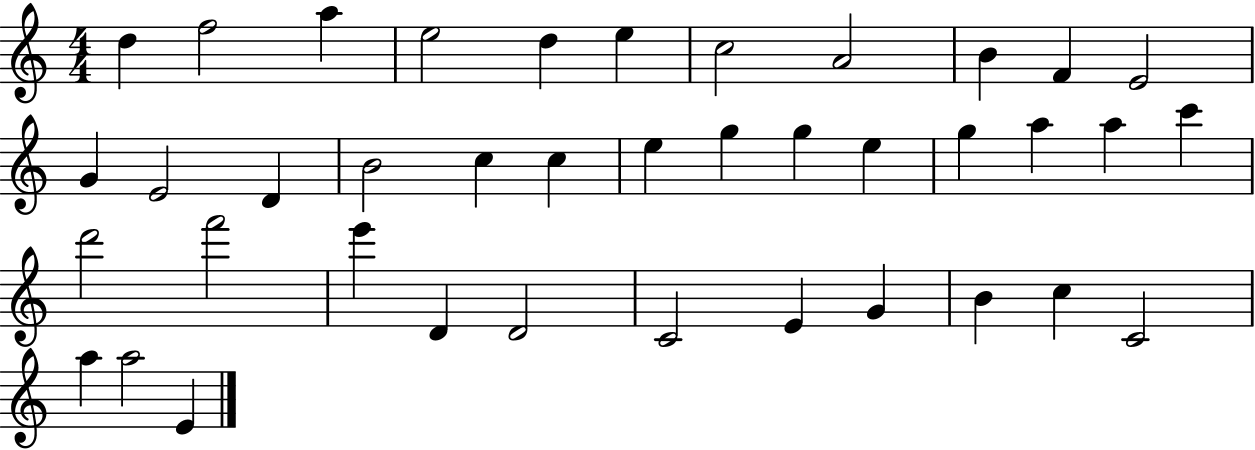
{
  \clef treble
  \numericTimeSignature
  \time 4/4
  \key c \major
  d''4 f''2 a''4 | e''2 d''4 e''4 | c''2 a'2 | b'4 f'4 e'2 | \break g'4 e'2 d'4 | b'2 c''4 c''4 | e''4 g''4 g''4 e''4 | g''4 a''4 a''4 c'''4 | \break d'''2 f'''2 | e'''4 d'4 d'2 | c'2 e'4 g'4 | b'4 c''4 c'2 | \break a''4 a''2 e'4 | \bar "|."
}